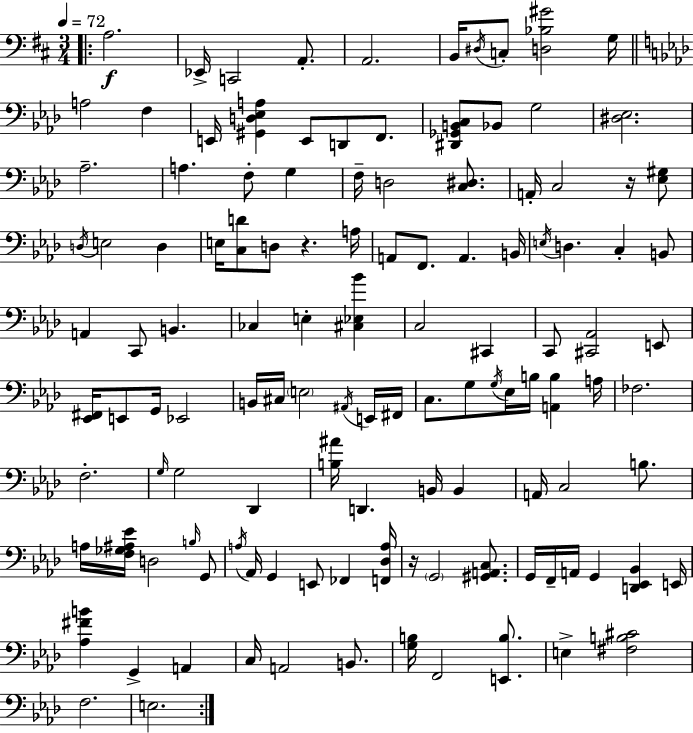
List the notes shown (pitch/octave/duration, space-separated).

A3/h. Eb2/s C2/h A2/e. A2/h. B2/s {D#3/s} C3/e [D3,Bb3,G#4]/h G3/s A3/h F3/q E2/s [G#2,D3,Eb3,A3]/q E2/e D2/e F2/e. [D#2,Gb2,B2,C3]/e Bb2/e G3/h [D#3,Eb3]/h. Ab3/h. A3/q. F3/e G3/q F3/s D3/h [C3,D#3]/e. A2/s C3/h R/s [Eb3,G#3]/e {D3/s} E3/h D3/q E3/s [C3,D4]/e D3/e R/q. A3/s A2/e F2/e. A2/q. B2/s {E3/s} D3/q. C3/q B2/e A2/q C2/e B2/q. Cb3/q E3/q [C#3,Eb3,Bb4]/q C3/h C#2/q C2/e [C#2,Ab2]/h E2/e [Eb2,F#2]/s E2/e G2/s Eb2/h B2/s C#3/s E3/h {A#2/s} E2/s F#2/s C3/e. G3/e {G3/s} Eb3/s B3/s [A2,B3]/q A3/s Fb3/h. F3/h. {G3/s} G3/h Db2/q [B3,A#4]/s D2/q. B2/s B2/q A2/s C3/h B3/e. A3/s [F3,Gb3,A#3,Eb4]/s D3/h {B3/s} G2/e {A3/s} Ab2/s G2/q E2/e Fb2/q [F2,Db3,A3]/s R/s G2/h [G#2,A2,C3]/e. G2/s F2/s A2/s G2/q [D2,Eb2,Bb2]/q E2/s [Ab3,F#4,B4]/q G2/q A2/q C3/s A2/h B2/e. [G3,B3]/s F2/h [E2,B3]/e. E3/q [F#3,B3,C#4]/h F3/h. E3/h.